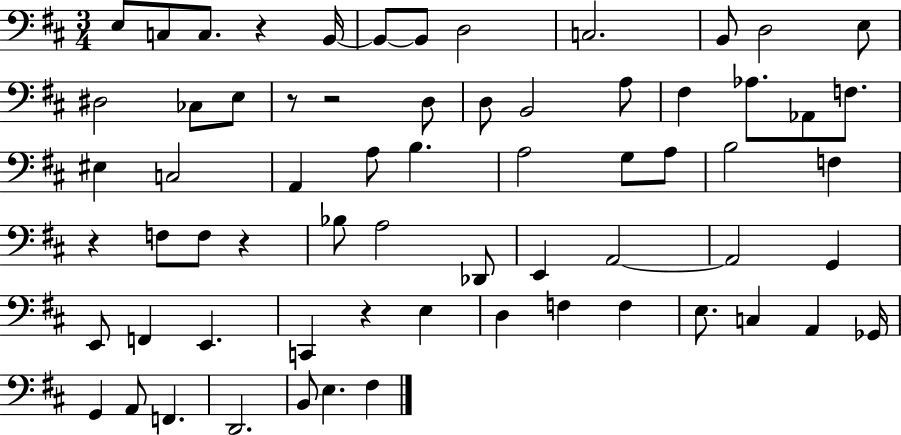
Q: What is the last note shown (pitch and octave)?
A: F#3